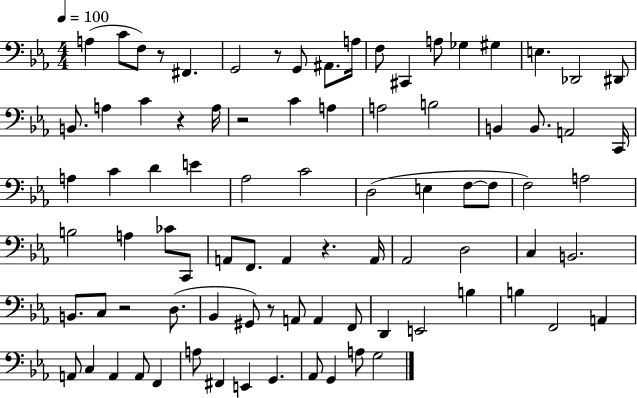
A3/q C4/e F3/e R/e F#2/q. G2/h R/e G2/e A#2/e. A3/s F3/e C#2/q A3/e Gb3/q G#3/q E3/q. Db2/h D#2/e B2/e. A3/q C4/q R/q A3/s R/h C4/q A3/q A3/h B3/h B2/q B2/e. A2/h C2/s A3/q C4/q D4/q E4/q Ab3/h C4/h D3/h E3/q F3/e F3/e F3/h A3/h B3/h A3/q Cb4/e C2/e A2/e F2/e. A2/q R/q. A2/s Ab2/h D3/h C3/q B2/h. B2/e. C3/e R/h D3/e. Bb2/q G#2/e R/e A2/e A2/q F2/e D2/q E2/h B3/q B3/q F2/h A2/q A2/e C3/q A2/q A2/e F2/q A3/e F#2/q E2/q G2/q. Ab2/e G2/q A3/e G3/h